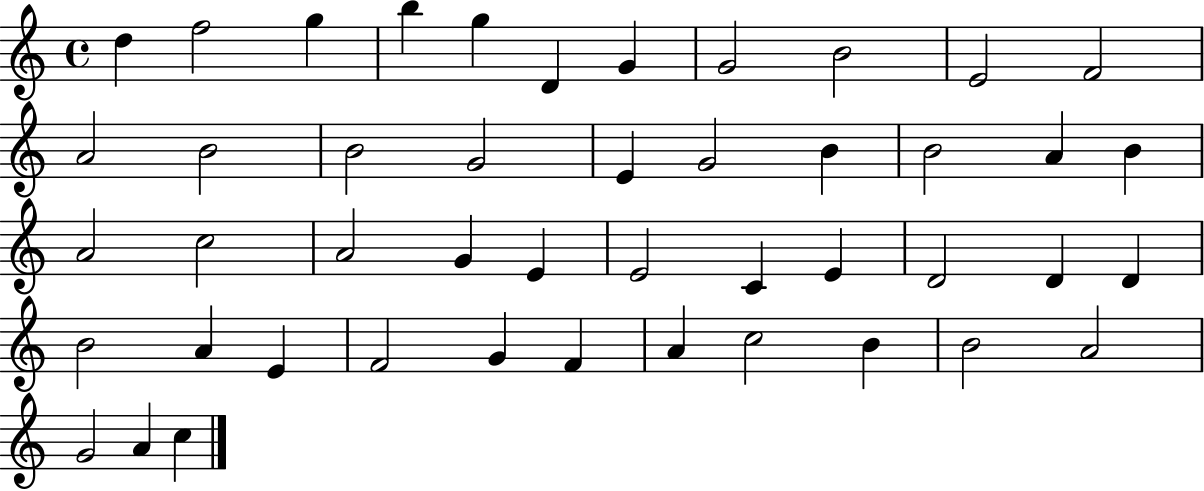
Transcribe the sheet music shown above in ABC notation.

X:1
T:
M:C
L:1/8
K:C
d2 f4 g2 | b2 g2 D2 G2 | G4 B4 | E4 F4 |
A4 B4 | B4 G4 | E2 G4 B2 | B4 A2 B2 |
A4 c4 | A4 G2 E2 | E4 C2 E2 | D4 D2 D2 |
B4 A2 E2 | F4 G2 F2 | A2 c4 B2 | B4 A4 |
G4 A2 c2 |]